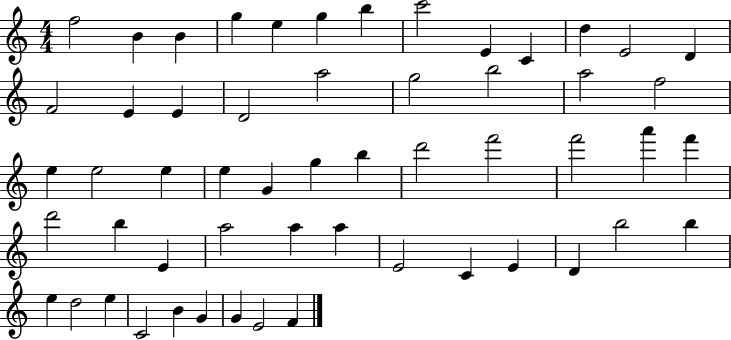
F5/h B4/q B4/q G5/q E5/q G5/q B5/q C6/h E4/q C4/q D5/q E4/h D4/q F4/h E4/q E4/q D4/h A5/h G5/h B5/h A5/h F5/h E5/q E5/h E5/q E5/q G4/q G5/q B5/q D6/h F6/h F6/h A6/q F6/q D6/h B5/q E4/q A5/h A5/q A5/q E4/h C4/q E4/q D4/q B5/h B5/q E5/q D5/h E5/q C4/h B4/q G4/q G4/q E4/h F4/q